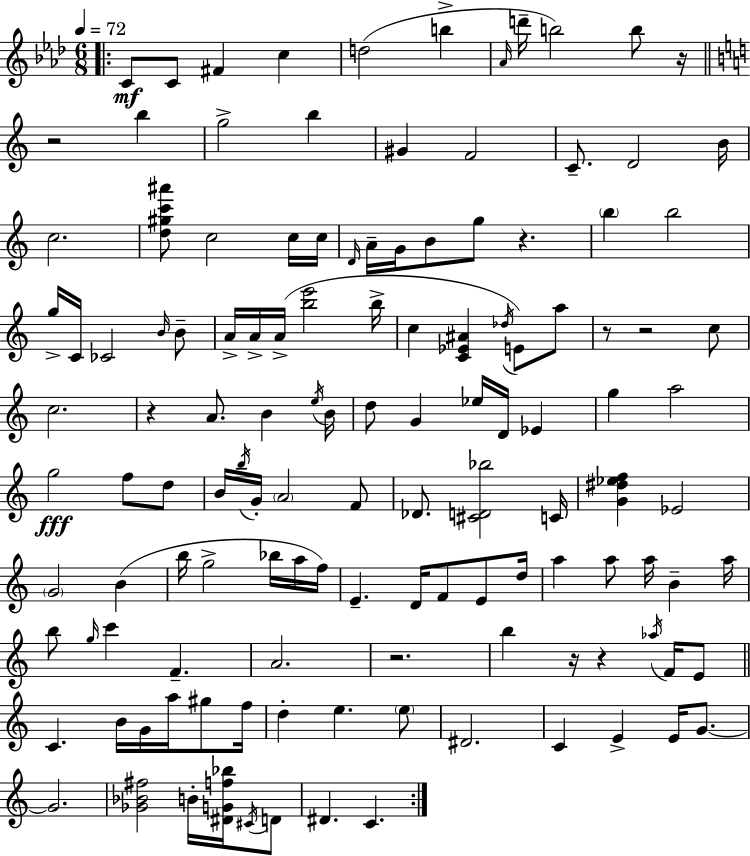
{
  \clef treble
  \numericTimeSignature
  \time 6/8
  \key aes \major
  \tempo 4 = 72
  \repeat volta 2 { \bar ".|:" c'8\mf c'8 fis'4 c''4 | d''2( b''4-> | \grace { aes'16 } d'''16-- b''2) b''8 r16 | \bar "||" \break \key c \major r2 b''4 | g''2-> b''4 | gis'4 f'2 | c'8.-- d'2 b'16 | \break c''2. | <d'' gis'' c''' ais'''>8 c''2 c''16 c''16 | \grace { d'16 } a'16-- g'16 b'8 g''8 r4. | \parenthesize b''4 b''2 | \break g''16-> c'16 ces'2 \grace { b'16 } b'8-- | a'16-> a'16-> a'16->( <b'' e'''>2 b''16-> | c''4 <c' ees' ais'>4 \acciaccatura { des''16 }) e'8 a''8 | r8 r2 c''8 | \break c''2. | r4 a'8. b'4 \acciaccatura { e''16 } b'16 | d''8 g'4 ees''16 d'16 ees'4 | g''4 a''2 | \break g''2\fff f''8 d''8 | b'16 \acciaccatura { b''16 } g'16-. \parenthesize a'2 f'8 | des'8. <cis' d' bes''>2 c'16 | <g' dis'' ees'' f''>4 ees'2 | \break \parenthesize g'2 b'4( | b''16 g''2-> bes''16 a''16 f''16) | e'4.-- d'16 f'8 e'8 d''16 | a''4 a''8 a''16 b'4-- a''16 | \break b''8 \grace { g''16 } c'''4 f'4.-- | a'2. | r2. | b''4 r16 r4 \acciaccatura { aes''16 } f'16 e'8 | \break \bar "||" \break \key c \major c'4. b'16 g'16 a''16 gis''8 f''16 | d''4-. e''4. \parenthesize e''8 | dis'2. | c'4 e'4-> e'16 g'8.~ | \break g'2. | <ges' bes' fis''>2 b'16-. <dis' g' f'' bes''>16 \acciaccatura { cis'16 } d'8 | dis'4. c'4. | }
}